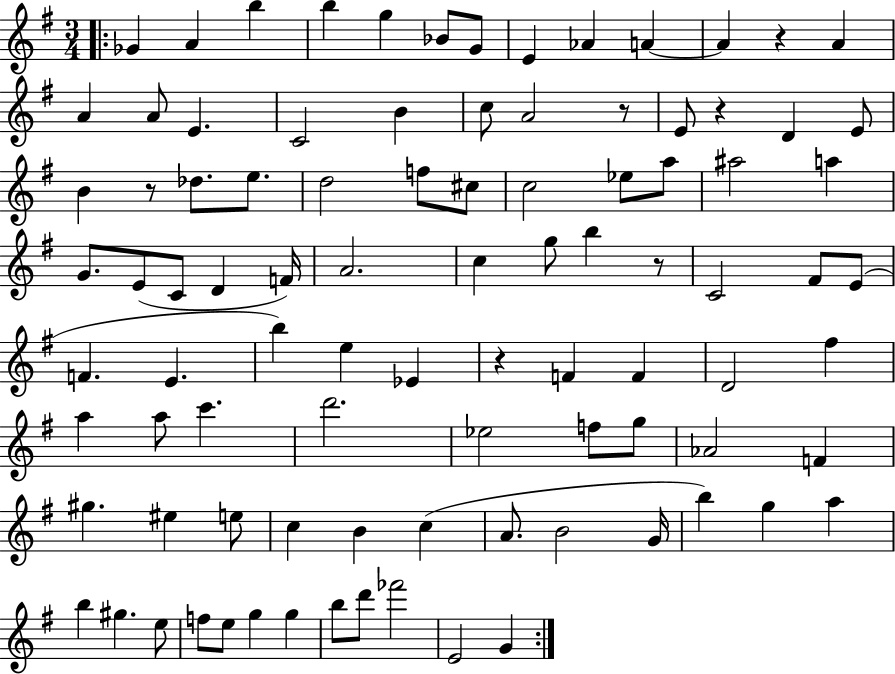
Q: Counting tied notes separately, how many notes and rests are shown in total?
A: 93